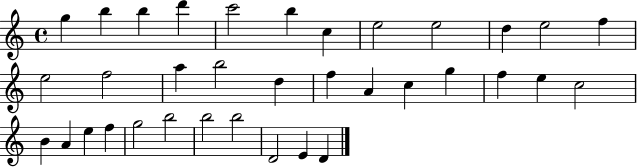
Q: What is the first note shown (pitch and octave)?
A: G5